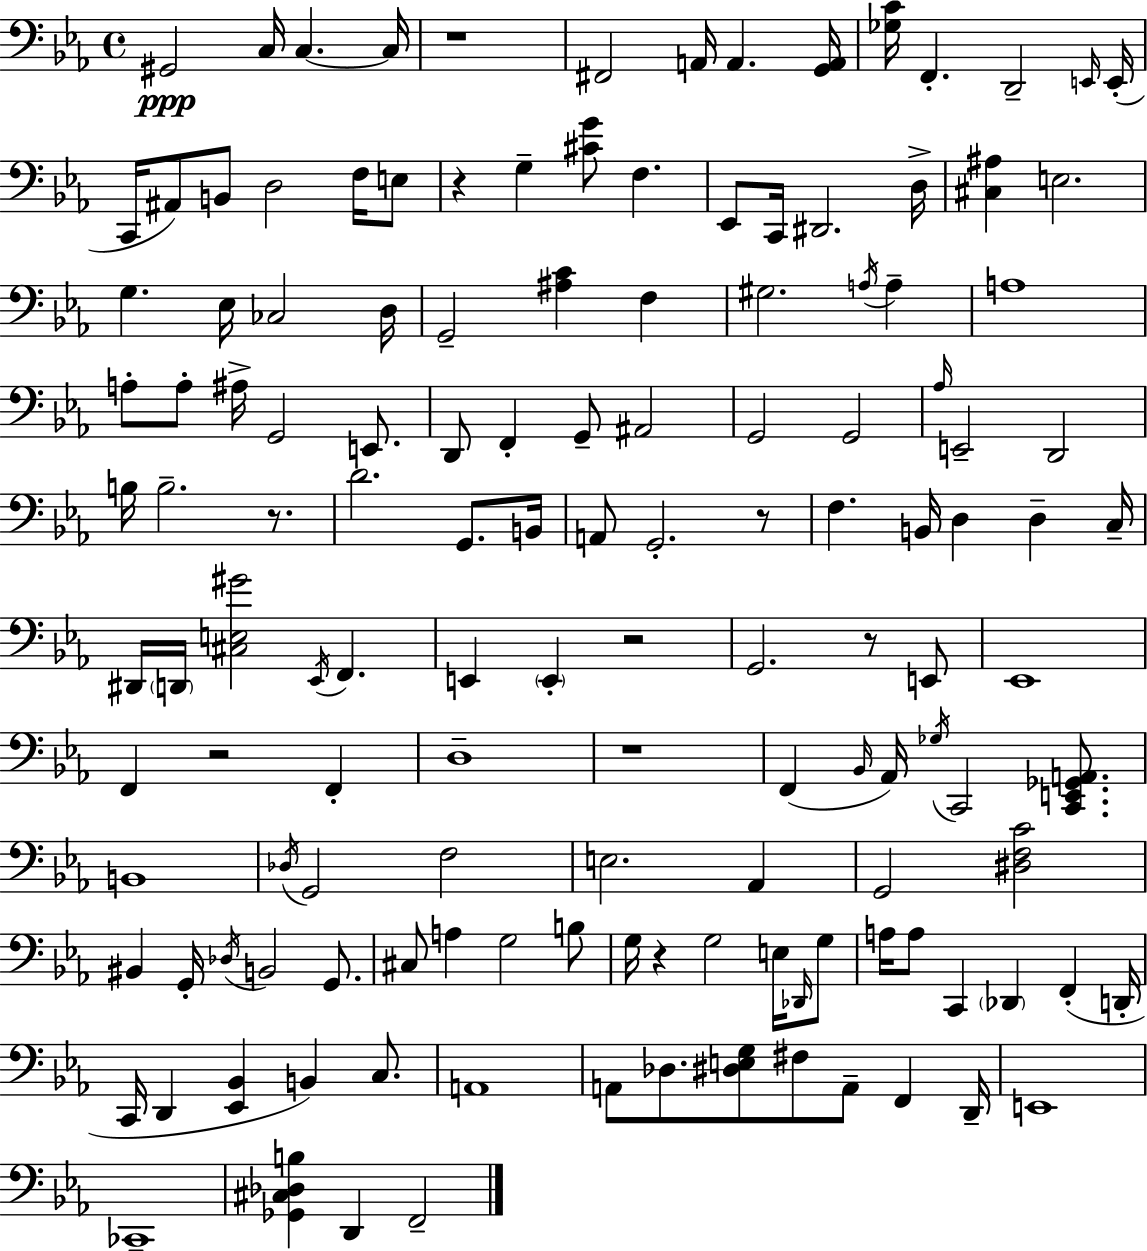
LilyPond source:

{
  \clef bass
  \time 4/4
  \defaultTimeSignature
  \key ees \major
  gis,2\ppp c16 c4.~ c16 | r1 | fis,2 a,16 a,4. <g, a,>16 | <ges c'>16 f,4.-. d,2-- \grace { e,16 }( e,16-. | \break c,16 ais,8) b,8 d2 f16 e8 | r4 g4-- <cis' g'>8 f4. | ees,8 c,16 dis,2. d16-> | <cis ais>4 e2. | \break g4. ees16 ces2 d16 | g,2-- <ais c'>4 f4 | gis2. \acciaccatura { a16 } a4-- | a1 | \break a8-. a8-. ais16-> g,2 e,8. | d,8 f,4-. g,8-- ais,2 | g,2 g,2 | \grace { aes16 } e,2-- d,2 | \break b16 b2.-- r8. | d'2. g,8. b,16 | a,8 g,2.-. r8 | f4. b,16 d4 d4-- c16-- | \break dis,16 \parenthesize d,16 <cis e gis'>2 \acciaccatura { ees,16 } f,4. | e,4 \parenthesize e,4-. r2 | g,2. r8 e,8 | ees,1 | \break f,4 r2 f,4-. | d1-- | r1 | f,4( \grace { bes,16 } aes,16) \acciaccatura { ges16 } c,2 <c, e, ges, a,>8. | \break b,1 | \acciaccatura { des16 } g,2 f2 | e2. aes,4 | g,2 <dis f c'>2 | \break bis,4 g,16-. \acciaccatura { des16 } b,2 g,8. | cis8 a4 g2 b8 | g16 r4 g2 e16 \grace { des,16 } g8 | a16 a8 c,4 \parenthesize des,4 f,4-.( d,16-. | \break c,16 d,4 <ees, bes,>4 b,4) c8. | a,1 | a,8 des8. <dis e g>8 fis8 a,8-- f,4 d,16-- | e,1 | \break ces,1-- | <ges, cis des b>4 d,4 f,2-- | \bar "|."
}